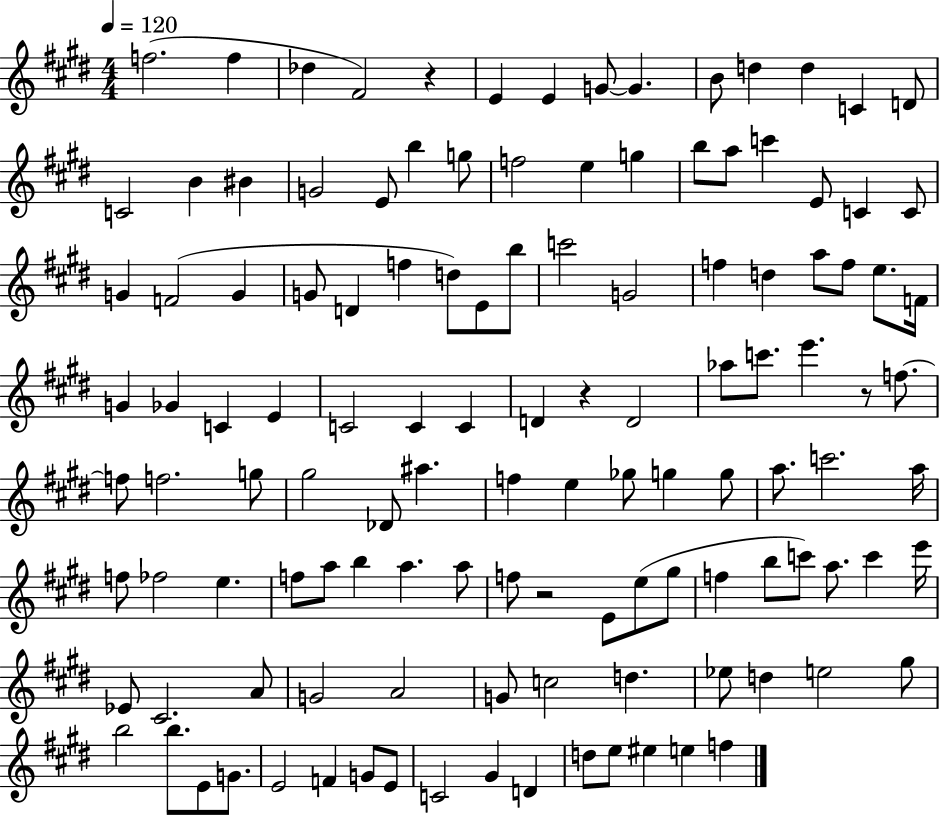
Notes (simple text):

F5/h. F5/q Db5/q F#4/h R/q E4/q E4/q G4/e G4/q. B4/e D5/q D5/q C4/q D4/e C4/h B4/q B#4/q G4/h E4/e B5/q G5/e F5/h E5/q G5/q B5/e A5/e C6/q E4/e C4/q C4/e G4/q F4/h G4/q G4/e D4/q F5/q D5/e E4/e B5/e C6/h G4/h F5/q D5/q A5/e F5/e E5/e. F4/s G4/q Gb4/q C4/q E4/q C4/h C4/q C4/q D4/q R/q D4/h Ab5/e C6/e. E6/q. R/e F5/e. F5/e F5/h. G5/e G#5/h Db4/e A#5/q. F5/q E5/q Gb5/e G5/q G5/e A5/e. C6/h. A5/s F5/e Fb5/h E5/q. F5/e A5/e B5/q A5/q. A5/e F5/e R/h E4/e E5/e G#5/e F5/q B5/e C6/e A5/e. C6/q E6/s Eb4/e C#4/h. A4/e G4/h A4/h G4/e C5/h D5/q. Eb5/e D5/q E5/h G#5/e B5/h B5/e. E4/e G4/e. E4/h F4/q G4/e E4/e C4/h G#4/q D4/q D5/e E5/e E#5/q E5/q F5/q